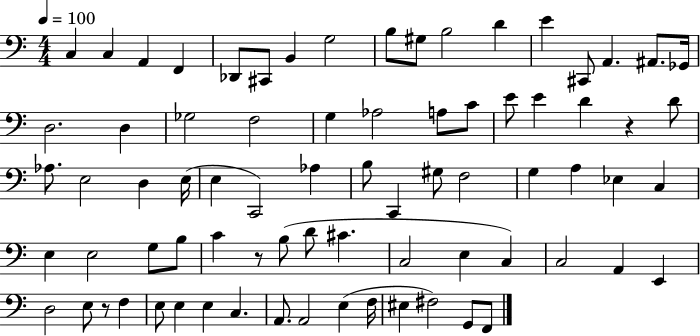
X:1
T:
M:4/4
L:1/8
Q:1/4=100
K:C clef=bass
C,2 C,2 A,,2 F,,2 | _D,, ^C,, B,,2 G,4 | B, ^G, B,4 D2 | E2 ^C,, A,,3 ^A,,3/2 _G,,/2 |
D,6 D,2 | _G,4 F,4 | G,2 _A,4 =A, C | E E2 D2 z2 D |
_A,3/2 E,4 D,2 (E,/2 | E,2 C,,4) _A,2 | B, C,,2 ^G, F,4 | G,2 A,2 _E,2 C,2 |
E,2 E,4 G, B, | C2 z (B, D ^C3 | C,4 E,2 C,2) | C,4 A,,2 E,,2 |
D,4 E, z F,2 | E, E,2 E,2 C,3 | A,,3/2 A,,4 (E,2 F,/2 | ^E,2 ^F,4) G,, =F,, |]